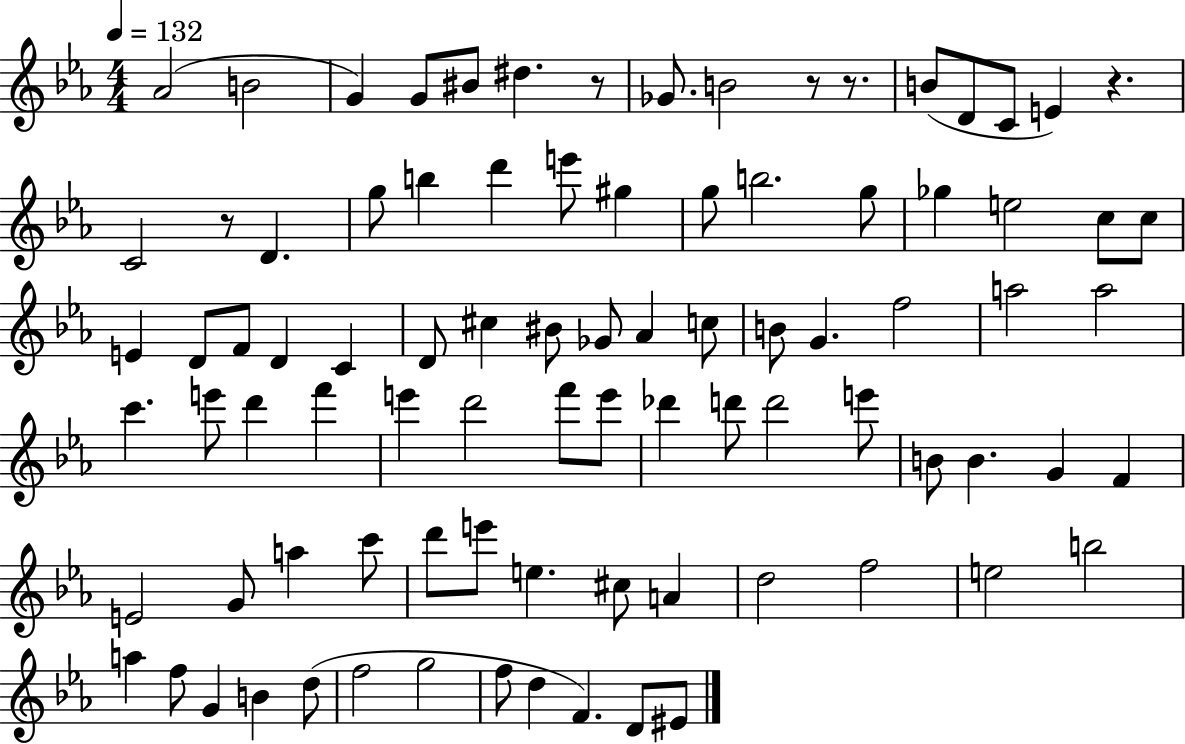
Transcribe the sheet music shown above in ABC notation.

X:1
T:
M:4/4
L:1/8
Q:1/4=132
K:Eb
(A4 =B4 | G2) G ^B ^d3 z | _G3/2 =B4 z z3/2 | (=B D C =E2) z3 |
C4 z D3 | g =b2 d'2 =e' ^g2 | g =b6 g | _g2 =e4 c c |
=E2 D F D2 C2 | D ^c2 ^B _G A2 =c | =B G3 f4 | =a4 =a4 |
c'3 =e' d'2 f'2 | =e'2 d'4 f' =e' | _d'2 =d' =d'4 =e' | =B =B3 G2 F2 |
=E4 G =a2 c' | d' =e' =e3 ^c =A2 | d4 f4 | =e4 =b4 |
=a2 f G2 =B2 (d | f4 g4 | f d2 F3) D ^E |]